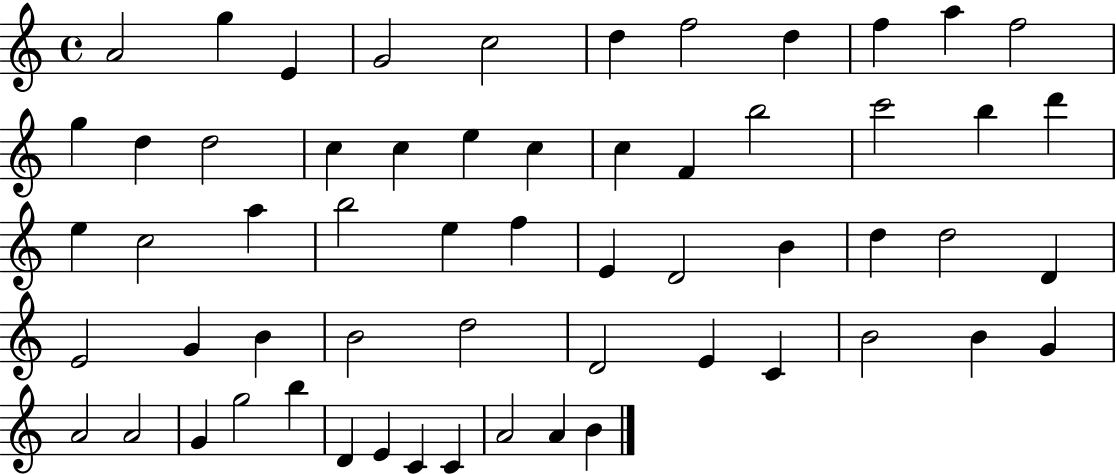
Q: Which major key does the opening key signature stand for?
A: C major